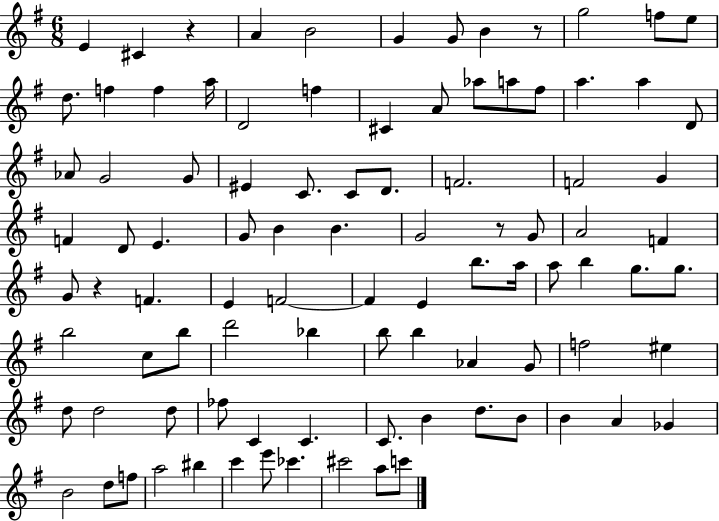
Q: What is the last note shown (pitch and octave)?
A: C6